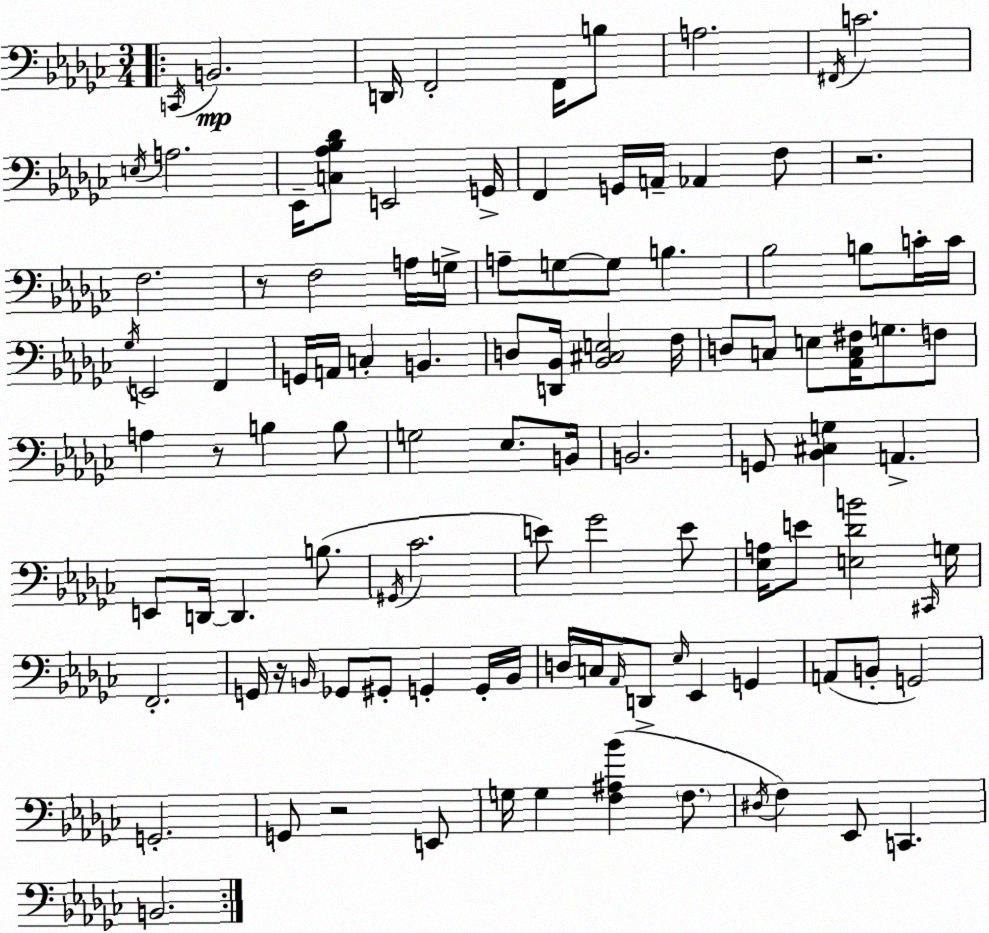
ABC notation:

X:1
T:
M:3/4
L:1/8
K:Ebm clef=bass
|: {/=C,,/2} !mp!=B,,6 | =D,,/2 .F,,4 F,,/2 =B, | =A,6 | {/^F,,/2} =C6 |
{/=E,/2} =A,6 | !tenuto!E,,/2 [=C,A,B,D] =E,,4 !accent!=G,,/2 | F,,2 =G,,/2 !tenuto!=A,,/2 _A,,2 F, | z6 |
F,6 | z F,4 =A,/2 !accent!=G,/2 | !tenuto!=A, =G,- =G, =B,3 | B,4 =B, .=C/2 =C/2 |
{/G,/2} =E,,4 F,,2 | =G,,/2 =A,,/2 .=C,2 =B,,3 | =D, [=D,,B,,]/2 [B,,^C,=E,]4 F,/2 | =D, =C, =E, [A,,=C,^F,]/2 =G,3/2 =F, |
=A,2 z =B,2 =B, | =G,4 E,3/2 =B,,/2 | =B,,6 | =G,, [B,,^C,=G,]2 !accent!=A,,3 |
=E,, =D,,/2- =D,,3 (=B,3/2 | {/^G,,/2} C6 | =E) G4 =E | [E,=A,]/2 =E [=E,D=B]4 {^C,,/2} =G,/2 |
.F,,6 | =G,,/2 z/2 {=B,,/2} _G,, .^G,, .=G,,2 .=G,,/2 =B,,/2 | =D,/2 =C,/2 {A,,/2} !accent!=D,, {E,/2} E,,2 =G,,2 | (=A,, .=B,, =G,,4) |
.=G,,6 | =G,, z4 =E,, | =G,/2 =G,2 ([F,^A,B]2 F,3/2 | {/^D,/2} F,2) E,, =C,,3 |
=B,,6 :|